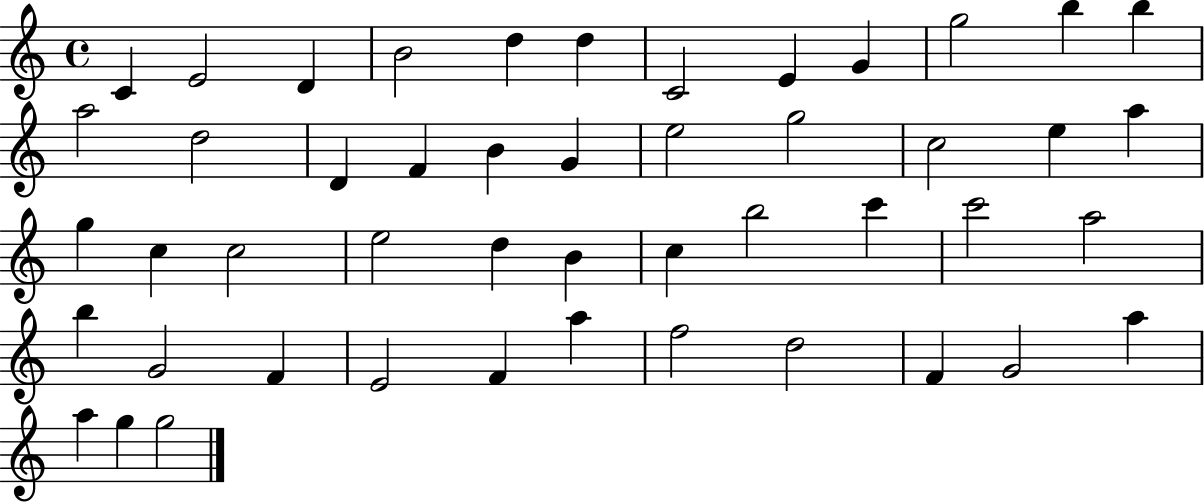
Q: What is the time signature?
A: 4/4